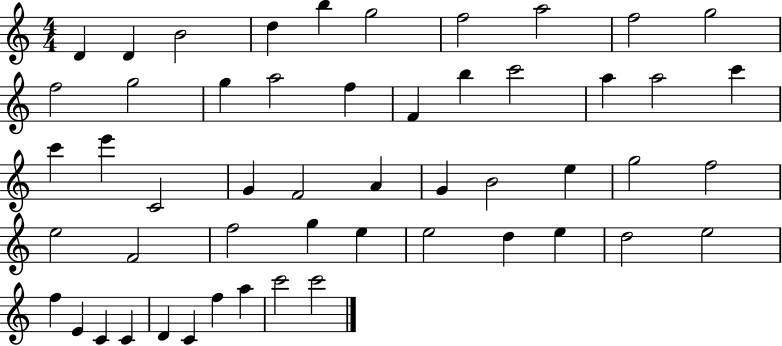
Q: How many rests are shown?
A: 0